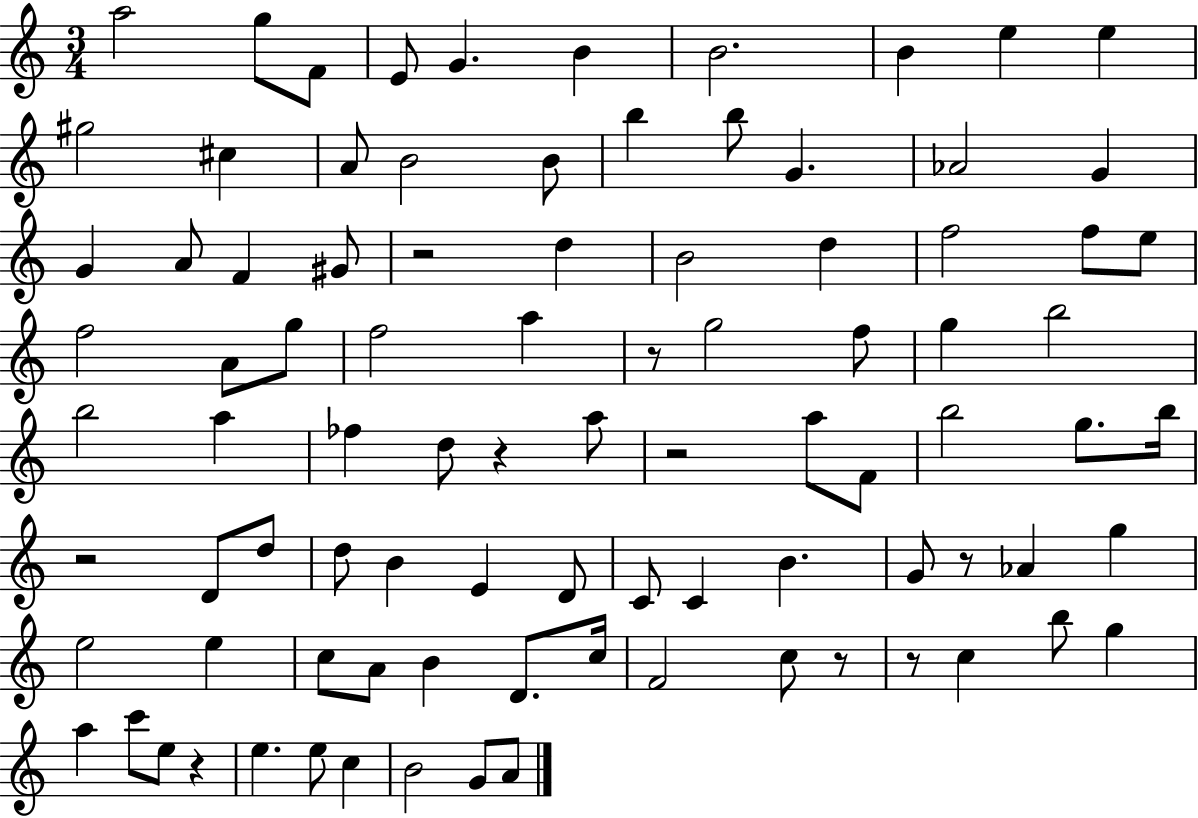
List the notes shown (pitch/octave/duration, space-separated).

A5/h G5/e F4/e E4/e G4/q. B4/q B4/h. B4/q E5/q E5/q G#5/h C#5/q A4/e B4/h B4/e B5/q B5/e G4/q. Ab4/h G4/q G4/q A4/e F4/q G#4/e R/h D5/q B4/h D5/q F5/h F5/e E5/e F5/h A4/e G5/e F5/h A5/q R/e G5/h F5/e G5/q B5/h B5/h A5/q Fb5/q D5/e R/q A5/e R/h A5/e F4/e B5/h G5/e. B5/s R/h D4/e D5/e D5/e B4/q E4/q D4/e C4/e C4/q B4/q. G4/e R/e Ab4/q G5/q E5/h E5/q C5/e A4/e B4/q D4/e. C5/s F4/h C5/e R/e R/e C5/q B5/e G5/q A5/q C6/e E5/e R/q E5/q. E5/e C5/q B4/h G4/e A4/e